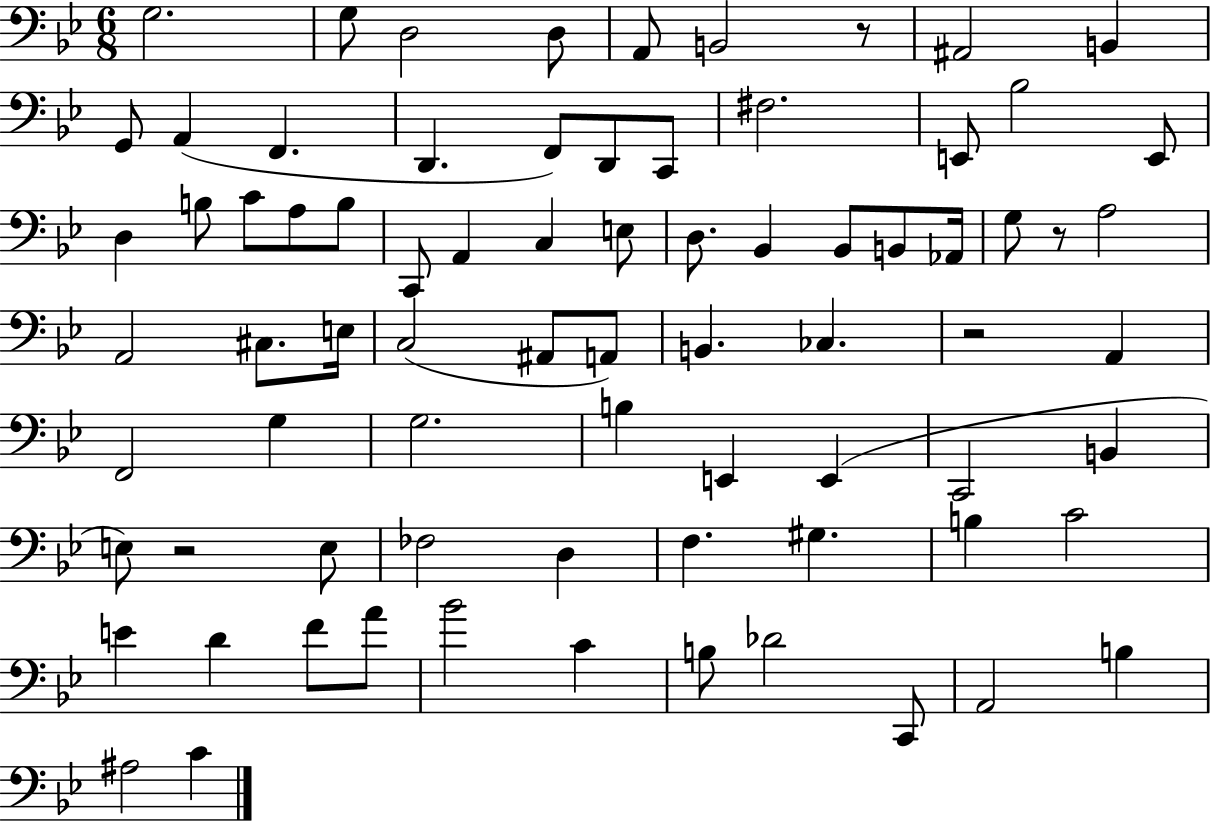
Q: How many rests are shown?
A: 4